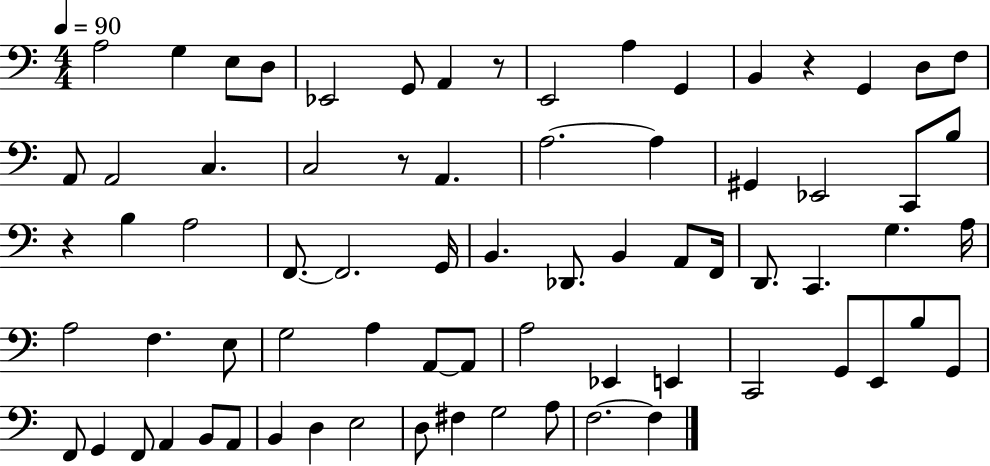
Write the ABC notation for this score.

X:1
T:
M:4/4
L:1/8
Q:1/4=90
K:C clef=bass
A,4 G,2 E, D, | _E,,4 G,, A,,2 z | E,,4 A,2 G,,2 | B,,2 z2 G,,2 D, F, |
A,, A,,4 C,3 | C,4 z A,,3 | A,6- A,2 | ^G,,2 _E,,4 C,, B, |
z2 B,2 A,4 | F,,3/2- F,,6 G,,/2 | B,,3 _D,,3/2 B,,2 A,, F,,/2 | D,,3/2 C,,3 G,3 A,/2 |
A,4 F,3 E, | G,4 A,2 A,,- A,, | A,4 _E,,2 =E,,2 | C,,4 G,, E,, B, G,, |
F,, G,,2 F,, A,,2 B,, A,, | B,,2 D,2 E,4 | D, ^F,2 G,4 A, | F,6- F,2 |]